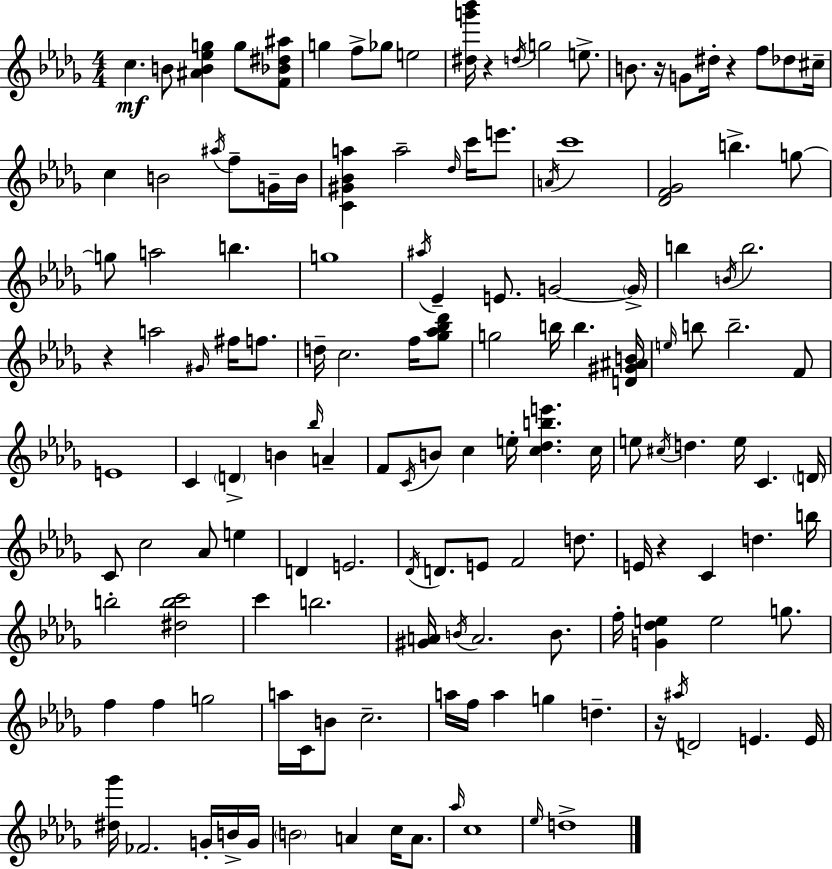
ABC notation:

X:1
T:
M:4/4
L:1/8
K:Bbm
!mf!c3 =B [^A=Be=g]2 =g [F_B^d^a] | =g2 !accent!f _g =e4 | [^d=g'b']/2 z2 {/=d/2} =g4 !accent!=e3/2 | =B3/2 z/2 =G .^d/2 z2 f _d !tenuto!^c/2 |
c2 =B4 {/^a/2} !tenuto!f !tenuto!=G/2 =B/2 | [C^GB=a]2 !tenuto!=a4 {d/2} c'/2 =e'3/2 | {/=A/2} c'8 | [DFG]4 !accent!=b3 =g- |
=g =a4 =b3 | =g8 | {/^a/2} !tenuto!E2 =E3/2 =G4- !accent!=G/2 | =b2 {/=B/2} =b6 |
z2 =a4 {^G/2} ^f/2 =f3/2 | !tenuto!=d/2 c6 f/2 [gab_d'] | =g4 =b/2 =b3 [=D^G^A=B]/2 | {=e/2} =b !tenuto!=b6 F |
=E8 | C2 !accent!=D2 =B2 {_b/2} !tenuto!=A2 | F {/C/2} =B c2 .=e/2 [cd=b=e']3 c/2 | =e {/^c/2} =d3 =e/2 =C3 =D/2 |
C c4 A =e2 | =D2 =E6 | {/D/2} =D3/2 =E F4 =d3/2 | =E/2 z2 C2 =d3 =b/2 |
.=b4 [^d=bc']4 | c'2 =b6 | [^G=A]/2 {/=B/2} =A6 =B3/2 | .f/2 [=Gd=e]2 =e4 =g3/2 |
f2 f2 =g4 | =a/2 C/2 =B !tenuto!c6 | =a/2 f/2 =a2 =g2 !tenuto!=d3 | z/2 {/^a/2} =D4 =E3 =E/2 |
[^dg']/2 _F6 .=G/2 !accent!=B/2 =G/2 | =B4 =A2 c/2 =A3/2 | {a/2} c8 | {e/2} !accent!=d8 |]